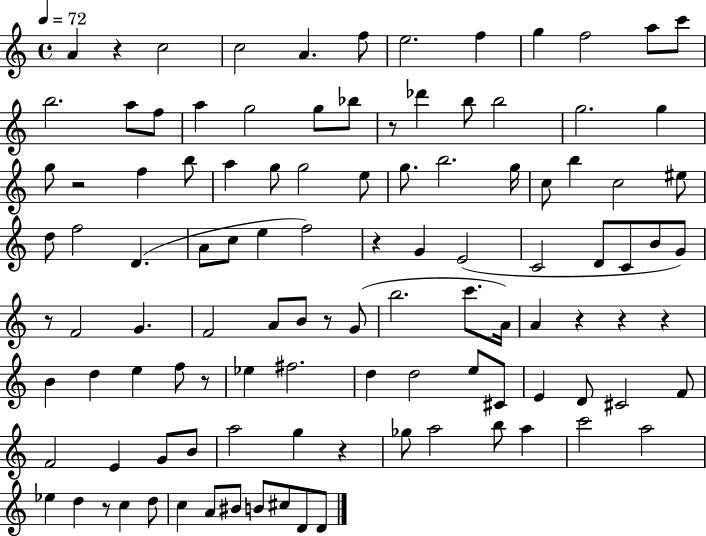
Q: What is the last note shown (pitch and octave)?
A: D4